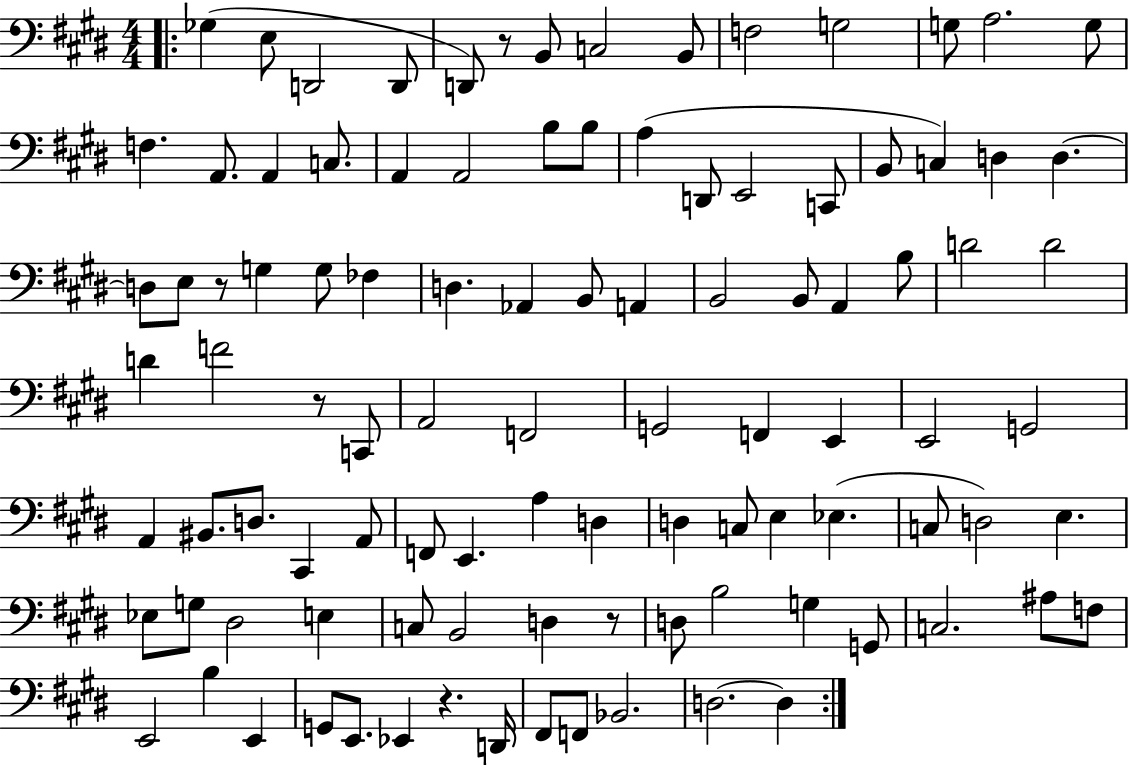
Gb3/q E3/e D2/h D2/e D2/e R/e B2/e C3/h B2/e F3/h G3/h G3/e A3/h. G3/e F3/q. A2/e. A2/q C3/e. A2/q A2/h B3/e B3/e A3/q D2/e E2/h C2/e B2/e C3/q D3/q D3/q. D3/e E3/e R/e G3/q G3/e Fb3/q D3/q. Ab2/q B2/e A2/q B2/h B2/e A2/q B3/e D4/h D4/h D4/q F4/h R/e C2/e A2/h F2/h G2/h F2/q E2/q E2/h G2/h A2/q B#2/e. D3/e. C#2/q A2/e F2/e E2/q. A3/q D3/q D3/q C3/e E3/q Eb3/q. C3/e D3/h E3/q. Eb3/e G3/e D#3/h E3/q C3/e B2/h D3/q R/e D3/e B3/h G3/q G2/e C3/h. A#3/e F3/e E2/h B3/q E2/q G2/e E2/e. Eb2/q R/q. D2/s F#2/e F2/e Bb2/h. D3/h. D3/q